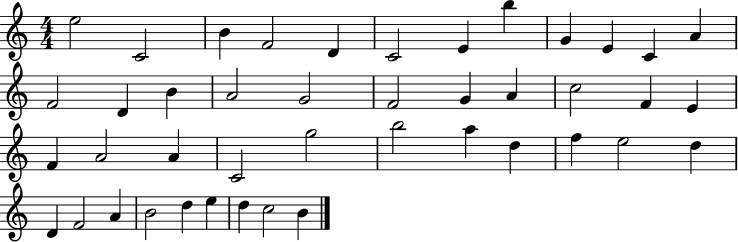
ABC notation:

X:1
T:
M:4/4
L:1/8
K:C
e4 C4 | B2 F4 D2 | C4 E2 b2 | G2 E2 C2 A2 |
F4 D2 B2 | A4 G4 | F4 G2 A2 | c4 F2 E2 |
F2 A4 A2 | C4 g4 | b4 a2 d2 | f2 e4 d2 |
D2 F4 A2 | B4 d2 e2 | d2 c4 B2 |]